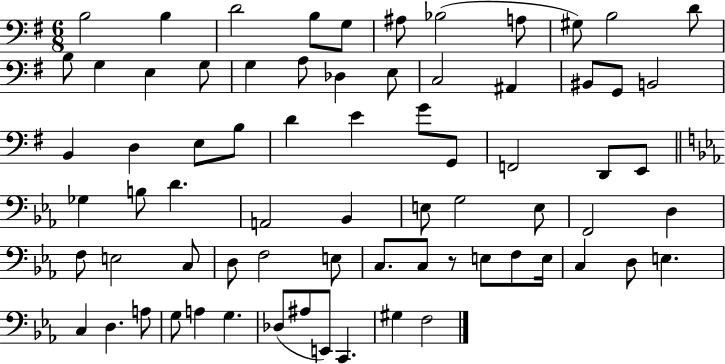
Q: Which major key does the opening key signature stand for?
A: G major